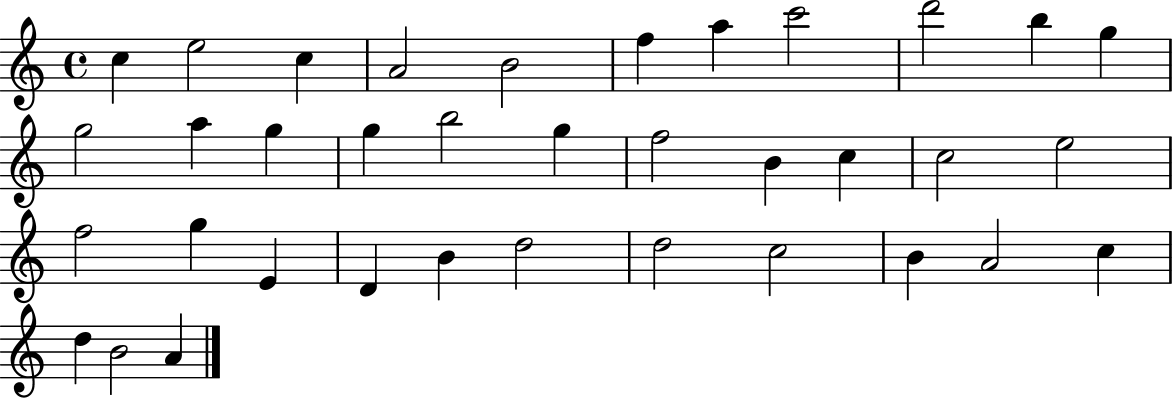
X:1
T:
M:C
L:1/8
K:C
c2 e4 c2 | A4 B4 | f2 a2 c'4 | d'4 b2 g2 |
g4 a2 g2 | g2 b4 g2 | f4 B2 c2 | c4 e4 |
f4 g2 E2 | D2 B2 d4 | d4 c4 | B2 A4 c2 |
d2 B4 A2 |]